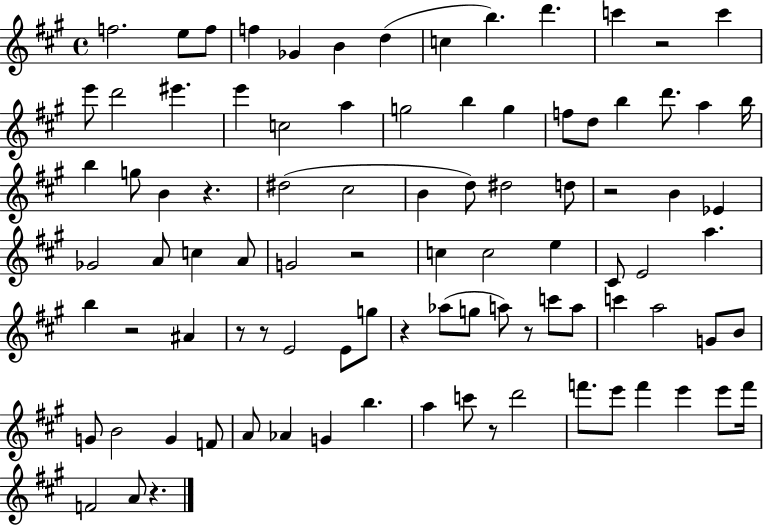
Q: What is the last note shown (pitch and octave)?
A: A4